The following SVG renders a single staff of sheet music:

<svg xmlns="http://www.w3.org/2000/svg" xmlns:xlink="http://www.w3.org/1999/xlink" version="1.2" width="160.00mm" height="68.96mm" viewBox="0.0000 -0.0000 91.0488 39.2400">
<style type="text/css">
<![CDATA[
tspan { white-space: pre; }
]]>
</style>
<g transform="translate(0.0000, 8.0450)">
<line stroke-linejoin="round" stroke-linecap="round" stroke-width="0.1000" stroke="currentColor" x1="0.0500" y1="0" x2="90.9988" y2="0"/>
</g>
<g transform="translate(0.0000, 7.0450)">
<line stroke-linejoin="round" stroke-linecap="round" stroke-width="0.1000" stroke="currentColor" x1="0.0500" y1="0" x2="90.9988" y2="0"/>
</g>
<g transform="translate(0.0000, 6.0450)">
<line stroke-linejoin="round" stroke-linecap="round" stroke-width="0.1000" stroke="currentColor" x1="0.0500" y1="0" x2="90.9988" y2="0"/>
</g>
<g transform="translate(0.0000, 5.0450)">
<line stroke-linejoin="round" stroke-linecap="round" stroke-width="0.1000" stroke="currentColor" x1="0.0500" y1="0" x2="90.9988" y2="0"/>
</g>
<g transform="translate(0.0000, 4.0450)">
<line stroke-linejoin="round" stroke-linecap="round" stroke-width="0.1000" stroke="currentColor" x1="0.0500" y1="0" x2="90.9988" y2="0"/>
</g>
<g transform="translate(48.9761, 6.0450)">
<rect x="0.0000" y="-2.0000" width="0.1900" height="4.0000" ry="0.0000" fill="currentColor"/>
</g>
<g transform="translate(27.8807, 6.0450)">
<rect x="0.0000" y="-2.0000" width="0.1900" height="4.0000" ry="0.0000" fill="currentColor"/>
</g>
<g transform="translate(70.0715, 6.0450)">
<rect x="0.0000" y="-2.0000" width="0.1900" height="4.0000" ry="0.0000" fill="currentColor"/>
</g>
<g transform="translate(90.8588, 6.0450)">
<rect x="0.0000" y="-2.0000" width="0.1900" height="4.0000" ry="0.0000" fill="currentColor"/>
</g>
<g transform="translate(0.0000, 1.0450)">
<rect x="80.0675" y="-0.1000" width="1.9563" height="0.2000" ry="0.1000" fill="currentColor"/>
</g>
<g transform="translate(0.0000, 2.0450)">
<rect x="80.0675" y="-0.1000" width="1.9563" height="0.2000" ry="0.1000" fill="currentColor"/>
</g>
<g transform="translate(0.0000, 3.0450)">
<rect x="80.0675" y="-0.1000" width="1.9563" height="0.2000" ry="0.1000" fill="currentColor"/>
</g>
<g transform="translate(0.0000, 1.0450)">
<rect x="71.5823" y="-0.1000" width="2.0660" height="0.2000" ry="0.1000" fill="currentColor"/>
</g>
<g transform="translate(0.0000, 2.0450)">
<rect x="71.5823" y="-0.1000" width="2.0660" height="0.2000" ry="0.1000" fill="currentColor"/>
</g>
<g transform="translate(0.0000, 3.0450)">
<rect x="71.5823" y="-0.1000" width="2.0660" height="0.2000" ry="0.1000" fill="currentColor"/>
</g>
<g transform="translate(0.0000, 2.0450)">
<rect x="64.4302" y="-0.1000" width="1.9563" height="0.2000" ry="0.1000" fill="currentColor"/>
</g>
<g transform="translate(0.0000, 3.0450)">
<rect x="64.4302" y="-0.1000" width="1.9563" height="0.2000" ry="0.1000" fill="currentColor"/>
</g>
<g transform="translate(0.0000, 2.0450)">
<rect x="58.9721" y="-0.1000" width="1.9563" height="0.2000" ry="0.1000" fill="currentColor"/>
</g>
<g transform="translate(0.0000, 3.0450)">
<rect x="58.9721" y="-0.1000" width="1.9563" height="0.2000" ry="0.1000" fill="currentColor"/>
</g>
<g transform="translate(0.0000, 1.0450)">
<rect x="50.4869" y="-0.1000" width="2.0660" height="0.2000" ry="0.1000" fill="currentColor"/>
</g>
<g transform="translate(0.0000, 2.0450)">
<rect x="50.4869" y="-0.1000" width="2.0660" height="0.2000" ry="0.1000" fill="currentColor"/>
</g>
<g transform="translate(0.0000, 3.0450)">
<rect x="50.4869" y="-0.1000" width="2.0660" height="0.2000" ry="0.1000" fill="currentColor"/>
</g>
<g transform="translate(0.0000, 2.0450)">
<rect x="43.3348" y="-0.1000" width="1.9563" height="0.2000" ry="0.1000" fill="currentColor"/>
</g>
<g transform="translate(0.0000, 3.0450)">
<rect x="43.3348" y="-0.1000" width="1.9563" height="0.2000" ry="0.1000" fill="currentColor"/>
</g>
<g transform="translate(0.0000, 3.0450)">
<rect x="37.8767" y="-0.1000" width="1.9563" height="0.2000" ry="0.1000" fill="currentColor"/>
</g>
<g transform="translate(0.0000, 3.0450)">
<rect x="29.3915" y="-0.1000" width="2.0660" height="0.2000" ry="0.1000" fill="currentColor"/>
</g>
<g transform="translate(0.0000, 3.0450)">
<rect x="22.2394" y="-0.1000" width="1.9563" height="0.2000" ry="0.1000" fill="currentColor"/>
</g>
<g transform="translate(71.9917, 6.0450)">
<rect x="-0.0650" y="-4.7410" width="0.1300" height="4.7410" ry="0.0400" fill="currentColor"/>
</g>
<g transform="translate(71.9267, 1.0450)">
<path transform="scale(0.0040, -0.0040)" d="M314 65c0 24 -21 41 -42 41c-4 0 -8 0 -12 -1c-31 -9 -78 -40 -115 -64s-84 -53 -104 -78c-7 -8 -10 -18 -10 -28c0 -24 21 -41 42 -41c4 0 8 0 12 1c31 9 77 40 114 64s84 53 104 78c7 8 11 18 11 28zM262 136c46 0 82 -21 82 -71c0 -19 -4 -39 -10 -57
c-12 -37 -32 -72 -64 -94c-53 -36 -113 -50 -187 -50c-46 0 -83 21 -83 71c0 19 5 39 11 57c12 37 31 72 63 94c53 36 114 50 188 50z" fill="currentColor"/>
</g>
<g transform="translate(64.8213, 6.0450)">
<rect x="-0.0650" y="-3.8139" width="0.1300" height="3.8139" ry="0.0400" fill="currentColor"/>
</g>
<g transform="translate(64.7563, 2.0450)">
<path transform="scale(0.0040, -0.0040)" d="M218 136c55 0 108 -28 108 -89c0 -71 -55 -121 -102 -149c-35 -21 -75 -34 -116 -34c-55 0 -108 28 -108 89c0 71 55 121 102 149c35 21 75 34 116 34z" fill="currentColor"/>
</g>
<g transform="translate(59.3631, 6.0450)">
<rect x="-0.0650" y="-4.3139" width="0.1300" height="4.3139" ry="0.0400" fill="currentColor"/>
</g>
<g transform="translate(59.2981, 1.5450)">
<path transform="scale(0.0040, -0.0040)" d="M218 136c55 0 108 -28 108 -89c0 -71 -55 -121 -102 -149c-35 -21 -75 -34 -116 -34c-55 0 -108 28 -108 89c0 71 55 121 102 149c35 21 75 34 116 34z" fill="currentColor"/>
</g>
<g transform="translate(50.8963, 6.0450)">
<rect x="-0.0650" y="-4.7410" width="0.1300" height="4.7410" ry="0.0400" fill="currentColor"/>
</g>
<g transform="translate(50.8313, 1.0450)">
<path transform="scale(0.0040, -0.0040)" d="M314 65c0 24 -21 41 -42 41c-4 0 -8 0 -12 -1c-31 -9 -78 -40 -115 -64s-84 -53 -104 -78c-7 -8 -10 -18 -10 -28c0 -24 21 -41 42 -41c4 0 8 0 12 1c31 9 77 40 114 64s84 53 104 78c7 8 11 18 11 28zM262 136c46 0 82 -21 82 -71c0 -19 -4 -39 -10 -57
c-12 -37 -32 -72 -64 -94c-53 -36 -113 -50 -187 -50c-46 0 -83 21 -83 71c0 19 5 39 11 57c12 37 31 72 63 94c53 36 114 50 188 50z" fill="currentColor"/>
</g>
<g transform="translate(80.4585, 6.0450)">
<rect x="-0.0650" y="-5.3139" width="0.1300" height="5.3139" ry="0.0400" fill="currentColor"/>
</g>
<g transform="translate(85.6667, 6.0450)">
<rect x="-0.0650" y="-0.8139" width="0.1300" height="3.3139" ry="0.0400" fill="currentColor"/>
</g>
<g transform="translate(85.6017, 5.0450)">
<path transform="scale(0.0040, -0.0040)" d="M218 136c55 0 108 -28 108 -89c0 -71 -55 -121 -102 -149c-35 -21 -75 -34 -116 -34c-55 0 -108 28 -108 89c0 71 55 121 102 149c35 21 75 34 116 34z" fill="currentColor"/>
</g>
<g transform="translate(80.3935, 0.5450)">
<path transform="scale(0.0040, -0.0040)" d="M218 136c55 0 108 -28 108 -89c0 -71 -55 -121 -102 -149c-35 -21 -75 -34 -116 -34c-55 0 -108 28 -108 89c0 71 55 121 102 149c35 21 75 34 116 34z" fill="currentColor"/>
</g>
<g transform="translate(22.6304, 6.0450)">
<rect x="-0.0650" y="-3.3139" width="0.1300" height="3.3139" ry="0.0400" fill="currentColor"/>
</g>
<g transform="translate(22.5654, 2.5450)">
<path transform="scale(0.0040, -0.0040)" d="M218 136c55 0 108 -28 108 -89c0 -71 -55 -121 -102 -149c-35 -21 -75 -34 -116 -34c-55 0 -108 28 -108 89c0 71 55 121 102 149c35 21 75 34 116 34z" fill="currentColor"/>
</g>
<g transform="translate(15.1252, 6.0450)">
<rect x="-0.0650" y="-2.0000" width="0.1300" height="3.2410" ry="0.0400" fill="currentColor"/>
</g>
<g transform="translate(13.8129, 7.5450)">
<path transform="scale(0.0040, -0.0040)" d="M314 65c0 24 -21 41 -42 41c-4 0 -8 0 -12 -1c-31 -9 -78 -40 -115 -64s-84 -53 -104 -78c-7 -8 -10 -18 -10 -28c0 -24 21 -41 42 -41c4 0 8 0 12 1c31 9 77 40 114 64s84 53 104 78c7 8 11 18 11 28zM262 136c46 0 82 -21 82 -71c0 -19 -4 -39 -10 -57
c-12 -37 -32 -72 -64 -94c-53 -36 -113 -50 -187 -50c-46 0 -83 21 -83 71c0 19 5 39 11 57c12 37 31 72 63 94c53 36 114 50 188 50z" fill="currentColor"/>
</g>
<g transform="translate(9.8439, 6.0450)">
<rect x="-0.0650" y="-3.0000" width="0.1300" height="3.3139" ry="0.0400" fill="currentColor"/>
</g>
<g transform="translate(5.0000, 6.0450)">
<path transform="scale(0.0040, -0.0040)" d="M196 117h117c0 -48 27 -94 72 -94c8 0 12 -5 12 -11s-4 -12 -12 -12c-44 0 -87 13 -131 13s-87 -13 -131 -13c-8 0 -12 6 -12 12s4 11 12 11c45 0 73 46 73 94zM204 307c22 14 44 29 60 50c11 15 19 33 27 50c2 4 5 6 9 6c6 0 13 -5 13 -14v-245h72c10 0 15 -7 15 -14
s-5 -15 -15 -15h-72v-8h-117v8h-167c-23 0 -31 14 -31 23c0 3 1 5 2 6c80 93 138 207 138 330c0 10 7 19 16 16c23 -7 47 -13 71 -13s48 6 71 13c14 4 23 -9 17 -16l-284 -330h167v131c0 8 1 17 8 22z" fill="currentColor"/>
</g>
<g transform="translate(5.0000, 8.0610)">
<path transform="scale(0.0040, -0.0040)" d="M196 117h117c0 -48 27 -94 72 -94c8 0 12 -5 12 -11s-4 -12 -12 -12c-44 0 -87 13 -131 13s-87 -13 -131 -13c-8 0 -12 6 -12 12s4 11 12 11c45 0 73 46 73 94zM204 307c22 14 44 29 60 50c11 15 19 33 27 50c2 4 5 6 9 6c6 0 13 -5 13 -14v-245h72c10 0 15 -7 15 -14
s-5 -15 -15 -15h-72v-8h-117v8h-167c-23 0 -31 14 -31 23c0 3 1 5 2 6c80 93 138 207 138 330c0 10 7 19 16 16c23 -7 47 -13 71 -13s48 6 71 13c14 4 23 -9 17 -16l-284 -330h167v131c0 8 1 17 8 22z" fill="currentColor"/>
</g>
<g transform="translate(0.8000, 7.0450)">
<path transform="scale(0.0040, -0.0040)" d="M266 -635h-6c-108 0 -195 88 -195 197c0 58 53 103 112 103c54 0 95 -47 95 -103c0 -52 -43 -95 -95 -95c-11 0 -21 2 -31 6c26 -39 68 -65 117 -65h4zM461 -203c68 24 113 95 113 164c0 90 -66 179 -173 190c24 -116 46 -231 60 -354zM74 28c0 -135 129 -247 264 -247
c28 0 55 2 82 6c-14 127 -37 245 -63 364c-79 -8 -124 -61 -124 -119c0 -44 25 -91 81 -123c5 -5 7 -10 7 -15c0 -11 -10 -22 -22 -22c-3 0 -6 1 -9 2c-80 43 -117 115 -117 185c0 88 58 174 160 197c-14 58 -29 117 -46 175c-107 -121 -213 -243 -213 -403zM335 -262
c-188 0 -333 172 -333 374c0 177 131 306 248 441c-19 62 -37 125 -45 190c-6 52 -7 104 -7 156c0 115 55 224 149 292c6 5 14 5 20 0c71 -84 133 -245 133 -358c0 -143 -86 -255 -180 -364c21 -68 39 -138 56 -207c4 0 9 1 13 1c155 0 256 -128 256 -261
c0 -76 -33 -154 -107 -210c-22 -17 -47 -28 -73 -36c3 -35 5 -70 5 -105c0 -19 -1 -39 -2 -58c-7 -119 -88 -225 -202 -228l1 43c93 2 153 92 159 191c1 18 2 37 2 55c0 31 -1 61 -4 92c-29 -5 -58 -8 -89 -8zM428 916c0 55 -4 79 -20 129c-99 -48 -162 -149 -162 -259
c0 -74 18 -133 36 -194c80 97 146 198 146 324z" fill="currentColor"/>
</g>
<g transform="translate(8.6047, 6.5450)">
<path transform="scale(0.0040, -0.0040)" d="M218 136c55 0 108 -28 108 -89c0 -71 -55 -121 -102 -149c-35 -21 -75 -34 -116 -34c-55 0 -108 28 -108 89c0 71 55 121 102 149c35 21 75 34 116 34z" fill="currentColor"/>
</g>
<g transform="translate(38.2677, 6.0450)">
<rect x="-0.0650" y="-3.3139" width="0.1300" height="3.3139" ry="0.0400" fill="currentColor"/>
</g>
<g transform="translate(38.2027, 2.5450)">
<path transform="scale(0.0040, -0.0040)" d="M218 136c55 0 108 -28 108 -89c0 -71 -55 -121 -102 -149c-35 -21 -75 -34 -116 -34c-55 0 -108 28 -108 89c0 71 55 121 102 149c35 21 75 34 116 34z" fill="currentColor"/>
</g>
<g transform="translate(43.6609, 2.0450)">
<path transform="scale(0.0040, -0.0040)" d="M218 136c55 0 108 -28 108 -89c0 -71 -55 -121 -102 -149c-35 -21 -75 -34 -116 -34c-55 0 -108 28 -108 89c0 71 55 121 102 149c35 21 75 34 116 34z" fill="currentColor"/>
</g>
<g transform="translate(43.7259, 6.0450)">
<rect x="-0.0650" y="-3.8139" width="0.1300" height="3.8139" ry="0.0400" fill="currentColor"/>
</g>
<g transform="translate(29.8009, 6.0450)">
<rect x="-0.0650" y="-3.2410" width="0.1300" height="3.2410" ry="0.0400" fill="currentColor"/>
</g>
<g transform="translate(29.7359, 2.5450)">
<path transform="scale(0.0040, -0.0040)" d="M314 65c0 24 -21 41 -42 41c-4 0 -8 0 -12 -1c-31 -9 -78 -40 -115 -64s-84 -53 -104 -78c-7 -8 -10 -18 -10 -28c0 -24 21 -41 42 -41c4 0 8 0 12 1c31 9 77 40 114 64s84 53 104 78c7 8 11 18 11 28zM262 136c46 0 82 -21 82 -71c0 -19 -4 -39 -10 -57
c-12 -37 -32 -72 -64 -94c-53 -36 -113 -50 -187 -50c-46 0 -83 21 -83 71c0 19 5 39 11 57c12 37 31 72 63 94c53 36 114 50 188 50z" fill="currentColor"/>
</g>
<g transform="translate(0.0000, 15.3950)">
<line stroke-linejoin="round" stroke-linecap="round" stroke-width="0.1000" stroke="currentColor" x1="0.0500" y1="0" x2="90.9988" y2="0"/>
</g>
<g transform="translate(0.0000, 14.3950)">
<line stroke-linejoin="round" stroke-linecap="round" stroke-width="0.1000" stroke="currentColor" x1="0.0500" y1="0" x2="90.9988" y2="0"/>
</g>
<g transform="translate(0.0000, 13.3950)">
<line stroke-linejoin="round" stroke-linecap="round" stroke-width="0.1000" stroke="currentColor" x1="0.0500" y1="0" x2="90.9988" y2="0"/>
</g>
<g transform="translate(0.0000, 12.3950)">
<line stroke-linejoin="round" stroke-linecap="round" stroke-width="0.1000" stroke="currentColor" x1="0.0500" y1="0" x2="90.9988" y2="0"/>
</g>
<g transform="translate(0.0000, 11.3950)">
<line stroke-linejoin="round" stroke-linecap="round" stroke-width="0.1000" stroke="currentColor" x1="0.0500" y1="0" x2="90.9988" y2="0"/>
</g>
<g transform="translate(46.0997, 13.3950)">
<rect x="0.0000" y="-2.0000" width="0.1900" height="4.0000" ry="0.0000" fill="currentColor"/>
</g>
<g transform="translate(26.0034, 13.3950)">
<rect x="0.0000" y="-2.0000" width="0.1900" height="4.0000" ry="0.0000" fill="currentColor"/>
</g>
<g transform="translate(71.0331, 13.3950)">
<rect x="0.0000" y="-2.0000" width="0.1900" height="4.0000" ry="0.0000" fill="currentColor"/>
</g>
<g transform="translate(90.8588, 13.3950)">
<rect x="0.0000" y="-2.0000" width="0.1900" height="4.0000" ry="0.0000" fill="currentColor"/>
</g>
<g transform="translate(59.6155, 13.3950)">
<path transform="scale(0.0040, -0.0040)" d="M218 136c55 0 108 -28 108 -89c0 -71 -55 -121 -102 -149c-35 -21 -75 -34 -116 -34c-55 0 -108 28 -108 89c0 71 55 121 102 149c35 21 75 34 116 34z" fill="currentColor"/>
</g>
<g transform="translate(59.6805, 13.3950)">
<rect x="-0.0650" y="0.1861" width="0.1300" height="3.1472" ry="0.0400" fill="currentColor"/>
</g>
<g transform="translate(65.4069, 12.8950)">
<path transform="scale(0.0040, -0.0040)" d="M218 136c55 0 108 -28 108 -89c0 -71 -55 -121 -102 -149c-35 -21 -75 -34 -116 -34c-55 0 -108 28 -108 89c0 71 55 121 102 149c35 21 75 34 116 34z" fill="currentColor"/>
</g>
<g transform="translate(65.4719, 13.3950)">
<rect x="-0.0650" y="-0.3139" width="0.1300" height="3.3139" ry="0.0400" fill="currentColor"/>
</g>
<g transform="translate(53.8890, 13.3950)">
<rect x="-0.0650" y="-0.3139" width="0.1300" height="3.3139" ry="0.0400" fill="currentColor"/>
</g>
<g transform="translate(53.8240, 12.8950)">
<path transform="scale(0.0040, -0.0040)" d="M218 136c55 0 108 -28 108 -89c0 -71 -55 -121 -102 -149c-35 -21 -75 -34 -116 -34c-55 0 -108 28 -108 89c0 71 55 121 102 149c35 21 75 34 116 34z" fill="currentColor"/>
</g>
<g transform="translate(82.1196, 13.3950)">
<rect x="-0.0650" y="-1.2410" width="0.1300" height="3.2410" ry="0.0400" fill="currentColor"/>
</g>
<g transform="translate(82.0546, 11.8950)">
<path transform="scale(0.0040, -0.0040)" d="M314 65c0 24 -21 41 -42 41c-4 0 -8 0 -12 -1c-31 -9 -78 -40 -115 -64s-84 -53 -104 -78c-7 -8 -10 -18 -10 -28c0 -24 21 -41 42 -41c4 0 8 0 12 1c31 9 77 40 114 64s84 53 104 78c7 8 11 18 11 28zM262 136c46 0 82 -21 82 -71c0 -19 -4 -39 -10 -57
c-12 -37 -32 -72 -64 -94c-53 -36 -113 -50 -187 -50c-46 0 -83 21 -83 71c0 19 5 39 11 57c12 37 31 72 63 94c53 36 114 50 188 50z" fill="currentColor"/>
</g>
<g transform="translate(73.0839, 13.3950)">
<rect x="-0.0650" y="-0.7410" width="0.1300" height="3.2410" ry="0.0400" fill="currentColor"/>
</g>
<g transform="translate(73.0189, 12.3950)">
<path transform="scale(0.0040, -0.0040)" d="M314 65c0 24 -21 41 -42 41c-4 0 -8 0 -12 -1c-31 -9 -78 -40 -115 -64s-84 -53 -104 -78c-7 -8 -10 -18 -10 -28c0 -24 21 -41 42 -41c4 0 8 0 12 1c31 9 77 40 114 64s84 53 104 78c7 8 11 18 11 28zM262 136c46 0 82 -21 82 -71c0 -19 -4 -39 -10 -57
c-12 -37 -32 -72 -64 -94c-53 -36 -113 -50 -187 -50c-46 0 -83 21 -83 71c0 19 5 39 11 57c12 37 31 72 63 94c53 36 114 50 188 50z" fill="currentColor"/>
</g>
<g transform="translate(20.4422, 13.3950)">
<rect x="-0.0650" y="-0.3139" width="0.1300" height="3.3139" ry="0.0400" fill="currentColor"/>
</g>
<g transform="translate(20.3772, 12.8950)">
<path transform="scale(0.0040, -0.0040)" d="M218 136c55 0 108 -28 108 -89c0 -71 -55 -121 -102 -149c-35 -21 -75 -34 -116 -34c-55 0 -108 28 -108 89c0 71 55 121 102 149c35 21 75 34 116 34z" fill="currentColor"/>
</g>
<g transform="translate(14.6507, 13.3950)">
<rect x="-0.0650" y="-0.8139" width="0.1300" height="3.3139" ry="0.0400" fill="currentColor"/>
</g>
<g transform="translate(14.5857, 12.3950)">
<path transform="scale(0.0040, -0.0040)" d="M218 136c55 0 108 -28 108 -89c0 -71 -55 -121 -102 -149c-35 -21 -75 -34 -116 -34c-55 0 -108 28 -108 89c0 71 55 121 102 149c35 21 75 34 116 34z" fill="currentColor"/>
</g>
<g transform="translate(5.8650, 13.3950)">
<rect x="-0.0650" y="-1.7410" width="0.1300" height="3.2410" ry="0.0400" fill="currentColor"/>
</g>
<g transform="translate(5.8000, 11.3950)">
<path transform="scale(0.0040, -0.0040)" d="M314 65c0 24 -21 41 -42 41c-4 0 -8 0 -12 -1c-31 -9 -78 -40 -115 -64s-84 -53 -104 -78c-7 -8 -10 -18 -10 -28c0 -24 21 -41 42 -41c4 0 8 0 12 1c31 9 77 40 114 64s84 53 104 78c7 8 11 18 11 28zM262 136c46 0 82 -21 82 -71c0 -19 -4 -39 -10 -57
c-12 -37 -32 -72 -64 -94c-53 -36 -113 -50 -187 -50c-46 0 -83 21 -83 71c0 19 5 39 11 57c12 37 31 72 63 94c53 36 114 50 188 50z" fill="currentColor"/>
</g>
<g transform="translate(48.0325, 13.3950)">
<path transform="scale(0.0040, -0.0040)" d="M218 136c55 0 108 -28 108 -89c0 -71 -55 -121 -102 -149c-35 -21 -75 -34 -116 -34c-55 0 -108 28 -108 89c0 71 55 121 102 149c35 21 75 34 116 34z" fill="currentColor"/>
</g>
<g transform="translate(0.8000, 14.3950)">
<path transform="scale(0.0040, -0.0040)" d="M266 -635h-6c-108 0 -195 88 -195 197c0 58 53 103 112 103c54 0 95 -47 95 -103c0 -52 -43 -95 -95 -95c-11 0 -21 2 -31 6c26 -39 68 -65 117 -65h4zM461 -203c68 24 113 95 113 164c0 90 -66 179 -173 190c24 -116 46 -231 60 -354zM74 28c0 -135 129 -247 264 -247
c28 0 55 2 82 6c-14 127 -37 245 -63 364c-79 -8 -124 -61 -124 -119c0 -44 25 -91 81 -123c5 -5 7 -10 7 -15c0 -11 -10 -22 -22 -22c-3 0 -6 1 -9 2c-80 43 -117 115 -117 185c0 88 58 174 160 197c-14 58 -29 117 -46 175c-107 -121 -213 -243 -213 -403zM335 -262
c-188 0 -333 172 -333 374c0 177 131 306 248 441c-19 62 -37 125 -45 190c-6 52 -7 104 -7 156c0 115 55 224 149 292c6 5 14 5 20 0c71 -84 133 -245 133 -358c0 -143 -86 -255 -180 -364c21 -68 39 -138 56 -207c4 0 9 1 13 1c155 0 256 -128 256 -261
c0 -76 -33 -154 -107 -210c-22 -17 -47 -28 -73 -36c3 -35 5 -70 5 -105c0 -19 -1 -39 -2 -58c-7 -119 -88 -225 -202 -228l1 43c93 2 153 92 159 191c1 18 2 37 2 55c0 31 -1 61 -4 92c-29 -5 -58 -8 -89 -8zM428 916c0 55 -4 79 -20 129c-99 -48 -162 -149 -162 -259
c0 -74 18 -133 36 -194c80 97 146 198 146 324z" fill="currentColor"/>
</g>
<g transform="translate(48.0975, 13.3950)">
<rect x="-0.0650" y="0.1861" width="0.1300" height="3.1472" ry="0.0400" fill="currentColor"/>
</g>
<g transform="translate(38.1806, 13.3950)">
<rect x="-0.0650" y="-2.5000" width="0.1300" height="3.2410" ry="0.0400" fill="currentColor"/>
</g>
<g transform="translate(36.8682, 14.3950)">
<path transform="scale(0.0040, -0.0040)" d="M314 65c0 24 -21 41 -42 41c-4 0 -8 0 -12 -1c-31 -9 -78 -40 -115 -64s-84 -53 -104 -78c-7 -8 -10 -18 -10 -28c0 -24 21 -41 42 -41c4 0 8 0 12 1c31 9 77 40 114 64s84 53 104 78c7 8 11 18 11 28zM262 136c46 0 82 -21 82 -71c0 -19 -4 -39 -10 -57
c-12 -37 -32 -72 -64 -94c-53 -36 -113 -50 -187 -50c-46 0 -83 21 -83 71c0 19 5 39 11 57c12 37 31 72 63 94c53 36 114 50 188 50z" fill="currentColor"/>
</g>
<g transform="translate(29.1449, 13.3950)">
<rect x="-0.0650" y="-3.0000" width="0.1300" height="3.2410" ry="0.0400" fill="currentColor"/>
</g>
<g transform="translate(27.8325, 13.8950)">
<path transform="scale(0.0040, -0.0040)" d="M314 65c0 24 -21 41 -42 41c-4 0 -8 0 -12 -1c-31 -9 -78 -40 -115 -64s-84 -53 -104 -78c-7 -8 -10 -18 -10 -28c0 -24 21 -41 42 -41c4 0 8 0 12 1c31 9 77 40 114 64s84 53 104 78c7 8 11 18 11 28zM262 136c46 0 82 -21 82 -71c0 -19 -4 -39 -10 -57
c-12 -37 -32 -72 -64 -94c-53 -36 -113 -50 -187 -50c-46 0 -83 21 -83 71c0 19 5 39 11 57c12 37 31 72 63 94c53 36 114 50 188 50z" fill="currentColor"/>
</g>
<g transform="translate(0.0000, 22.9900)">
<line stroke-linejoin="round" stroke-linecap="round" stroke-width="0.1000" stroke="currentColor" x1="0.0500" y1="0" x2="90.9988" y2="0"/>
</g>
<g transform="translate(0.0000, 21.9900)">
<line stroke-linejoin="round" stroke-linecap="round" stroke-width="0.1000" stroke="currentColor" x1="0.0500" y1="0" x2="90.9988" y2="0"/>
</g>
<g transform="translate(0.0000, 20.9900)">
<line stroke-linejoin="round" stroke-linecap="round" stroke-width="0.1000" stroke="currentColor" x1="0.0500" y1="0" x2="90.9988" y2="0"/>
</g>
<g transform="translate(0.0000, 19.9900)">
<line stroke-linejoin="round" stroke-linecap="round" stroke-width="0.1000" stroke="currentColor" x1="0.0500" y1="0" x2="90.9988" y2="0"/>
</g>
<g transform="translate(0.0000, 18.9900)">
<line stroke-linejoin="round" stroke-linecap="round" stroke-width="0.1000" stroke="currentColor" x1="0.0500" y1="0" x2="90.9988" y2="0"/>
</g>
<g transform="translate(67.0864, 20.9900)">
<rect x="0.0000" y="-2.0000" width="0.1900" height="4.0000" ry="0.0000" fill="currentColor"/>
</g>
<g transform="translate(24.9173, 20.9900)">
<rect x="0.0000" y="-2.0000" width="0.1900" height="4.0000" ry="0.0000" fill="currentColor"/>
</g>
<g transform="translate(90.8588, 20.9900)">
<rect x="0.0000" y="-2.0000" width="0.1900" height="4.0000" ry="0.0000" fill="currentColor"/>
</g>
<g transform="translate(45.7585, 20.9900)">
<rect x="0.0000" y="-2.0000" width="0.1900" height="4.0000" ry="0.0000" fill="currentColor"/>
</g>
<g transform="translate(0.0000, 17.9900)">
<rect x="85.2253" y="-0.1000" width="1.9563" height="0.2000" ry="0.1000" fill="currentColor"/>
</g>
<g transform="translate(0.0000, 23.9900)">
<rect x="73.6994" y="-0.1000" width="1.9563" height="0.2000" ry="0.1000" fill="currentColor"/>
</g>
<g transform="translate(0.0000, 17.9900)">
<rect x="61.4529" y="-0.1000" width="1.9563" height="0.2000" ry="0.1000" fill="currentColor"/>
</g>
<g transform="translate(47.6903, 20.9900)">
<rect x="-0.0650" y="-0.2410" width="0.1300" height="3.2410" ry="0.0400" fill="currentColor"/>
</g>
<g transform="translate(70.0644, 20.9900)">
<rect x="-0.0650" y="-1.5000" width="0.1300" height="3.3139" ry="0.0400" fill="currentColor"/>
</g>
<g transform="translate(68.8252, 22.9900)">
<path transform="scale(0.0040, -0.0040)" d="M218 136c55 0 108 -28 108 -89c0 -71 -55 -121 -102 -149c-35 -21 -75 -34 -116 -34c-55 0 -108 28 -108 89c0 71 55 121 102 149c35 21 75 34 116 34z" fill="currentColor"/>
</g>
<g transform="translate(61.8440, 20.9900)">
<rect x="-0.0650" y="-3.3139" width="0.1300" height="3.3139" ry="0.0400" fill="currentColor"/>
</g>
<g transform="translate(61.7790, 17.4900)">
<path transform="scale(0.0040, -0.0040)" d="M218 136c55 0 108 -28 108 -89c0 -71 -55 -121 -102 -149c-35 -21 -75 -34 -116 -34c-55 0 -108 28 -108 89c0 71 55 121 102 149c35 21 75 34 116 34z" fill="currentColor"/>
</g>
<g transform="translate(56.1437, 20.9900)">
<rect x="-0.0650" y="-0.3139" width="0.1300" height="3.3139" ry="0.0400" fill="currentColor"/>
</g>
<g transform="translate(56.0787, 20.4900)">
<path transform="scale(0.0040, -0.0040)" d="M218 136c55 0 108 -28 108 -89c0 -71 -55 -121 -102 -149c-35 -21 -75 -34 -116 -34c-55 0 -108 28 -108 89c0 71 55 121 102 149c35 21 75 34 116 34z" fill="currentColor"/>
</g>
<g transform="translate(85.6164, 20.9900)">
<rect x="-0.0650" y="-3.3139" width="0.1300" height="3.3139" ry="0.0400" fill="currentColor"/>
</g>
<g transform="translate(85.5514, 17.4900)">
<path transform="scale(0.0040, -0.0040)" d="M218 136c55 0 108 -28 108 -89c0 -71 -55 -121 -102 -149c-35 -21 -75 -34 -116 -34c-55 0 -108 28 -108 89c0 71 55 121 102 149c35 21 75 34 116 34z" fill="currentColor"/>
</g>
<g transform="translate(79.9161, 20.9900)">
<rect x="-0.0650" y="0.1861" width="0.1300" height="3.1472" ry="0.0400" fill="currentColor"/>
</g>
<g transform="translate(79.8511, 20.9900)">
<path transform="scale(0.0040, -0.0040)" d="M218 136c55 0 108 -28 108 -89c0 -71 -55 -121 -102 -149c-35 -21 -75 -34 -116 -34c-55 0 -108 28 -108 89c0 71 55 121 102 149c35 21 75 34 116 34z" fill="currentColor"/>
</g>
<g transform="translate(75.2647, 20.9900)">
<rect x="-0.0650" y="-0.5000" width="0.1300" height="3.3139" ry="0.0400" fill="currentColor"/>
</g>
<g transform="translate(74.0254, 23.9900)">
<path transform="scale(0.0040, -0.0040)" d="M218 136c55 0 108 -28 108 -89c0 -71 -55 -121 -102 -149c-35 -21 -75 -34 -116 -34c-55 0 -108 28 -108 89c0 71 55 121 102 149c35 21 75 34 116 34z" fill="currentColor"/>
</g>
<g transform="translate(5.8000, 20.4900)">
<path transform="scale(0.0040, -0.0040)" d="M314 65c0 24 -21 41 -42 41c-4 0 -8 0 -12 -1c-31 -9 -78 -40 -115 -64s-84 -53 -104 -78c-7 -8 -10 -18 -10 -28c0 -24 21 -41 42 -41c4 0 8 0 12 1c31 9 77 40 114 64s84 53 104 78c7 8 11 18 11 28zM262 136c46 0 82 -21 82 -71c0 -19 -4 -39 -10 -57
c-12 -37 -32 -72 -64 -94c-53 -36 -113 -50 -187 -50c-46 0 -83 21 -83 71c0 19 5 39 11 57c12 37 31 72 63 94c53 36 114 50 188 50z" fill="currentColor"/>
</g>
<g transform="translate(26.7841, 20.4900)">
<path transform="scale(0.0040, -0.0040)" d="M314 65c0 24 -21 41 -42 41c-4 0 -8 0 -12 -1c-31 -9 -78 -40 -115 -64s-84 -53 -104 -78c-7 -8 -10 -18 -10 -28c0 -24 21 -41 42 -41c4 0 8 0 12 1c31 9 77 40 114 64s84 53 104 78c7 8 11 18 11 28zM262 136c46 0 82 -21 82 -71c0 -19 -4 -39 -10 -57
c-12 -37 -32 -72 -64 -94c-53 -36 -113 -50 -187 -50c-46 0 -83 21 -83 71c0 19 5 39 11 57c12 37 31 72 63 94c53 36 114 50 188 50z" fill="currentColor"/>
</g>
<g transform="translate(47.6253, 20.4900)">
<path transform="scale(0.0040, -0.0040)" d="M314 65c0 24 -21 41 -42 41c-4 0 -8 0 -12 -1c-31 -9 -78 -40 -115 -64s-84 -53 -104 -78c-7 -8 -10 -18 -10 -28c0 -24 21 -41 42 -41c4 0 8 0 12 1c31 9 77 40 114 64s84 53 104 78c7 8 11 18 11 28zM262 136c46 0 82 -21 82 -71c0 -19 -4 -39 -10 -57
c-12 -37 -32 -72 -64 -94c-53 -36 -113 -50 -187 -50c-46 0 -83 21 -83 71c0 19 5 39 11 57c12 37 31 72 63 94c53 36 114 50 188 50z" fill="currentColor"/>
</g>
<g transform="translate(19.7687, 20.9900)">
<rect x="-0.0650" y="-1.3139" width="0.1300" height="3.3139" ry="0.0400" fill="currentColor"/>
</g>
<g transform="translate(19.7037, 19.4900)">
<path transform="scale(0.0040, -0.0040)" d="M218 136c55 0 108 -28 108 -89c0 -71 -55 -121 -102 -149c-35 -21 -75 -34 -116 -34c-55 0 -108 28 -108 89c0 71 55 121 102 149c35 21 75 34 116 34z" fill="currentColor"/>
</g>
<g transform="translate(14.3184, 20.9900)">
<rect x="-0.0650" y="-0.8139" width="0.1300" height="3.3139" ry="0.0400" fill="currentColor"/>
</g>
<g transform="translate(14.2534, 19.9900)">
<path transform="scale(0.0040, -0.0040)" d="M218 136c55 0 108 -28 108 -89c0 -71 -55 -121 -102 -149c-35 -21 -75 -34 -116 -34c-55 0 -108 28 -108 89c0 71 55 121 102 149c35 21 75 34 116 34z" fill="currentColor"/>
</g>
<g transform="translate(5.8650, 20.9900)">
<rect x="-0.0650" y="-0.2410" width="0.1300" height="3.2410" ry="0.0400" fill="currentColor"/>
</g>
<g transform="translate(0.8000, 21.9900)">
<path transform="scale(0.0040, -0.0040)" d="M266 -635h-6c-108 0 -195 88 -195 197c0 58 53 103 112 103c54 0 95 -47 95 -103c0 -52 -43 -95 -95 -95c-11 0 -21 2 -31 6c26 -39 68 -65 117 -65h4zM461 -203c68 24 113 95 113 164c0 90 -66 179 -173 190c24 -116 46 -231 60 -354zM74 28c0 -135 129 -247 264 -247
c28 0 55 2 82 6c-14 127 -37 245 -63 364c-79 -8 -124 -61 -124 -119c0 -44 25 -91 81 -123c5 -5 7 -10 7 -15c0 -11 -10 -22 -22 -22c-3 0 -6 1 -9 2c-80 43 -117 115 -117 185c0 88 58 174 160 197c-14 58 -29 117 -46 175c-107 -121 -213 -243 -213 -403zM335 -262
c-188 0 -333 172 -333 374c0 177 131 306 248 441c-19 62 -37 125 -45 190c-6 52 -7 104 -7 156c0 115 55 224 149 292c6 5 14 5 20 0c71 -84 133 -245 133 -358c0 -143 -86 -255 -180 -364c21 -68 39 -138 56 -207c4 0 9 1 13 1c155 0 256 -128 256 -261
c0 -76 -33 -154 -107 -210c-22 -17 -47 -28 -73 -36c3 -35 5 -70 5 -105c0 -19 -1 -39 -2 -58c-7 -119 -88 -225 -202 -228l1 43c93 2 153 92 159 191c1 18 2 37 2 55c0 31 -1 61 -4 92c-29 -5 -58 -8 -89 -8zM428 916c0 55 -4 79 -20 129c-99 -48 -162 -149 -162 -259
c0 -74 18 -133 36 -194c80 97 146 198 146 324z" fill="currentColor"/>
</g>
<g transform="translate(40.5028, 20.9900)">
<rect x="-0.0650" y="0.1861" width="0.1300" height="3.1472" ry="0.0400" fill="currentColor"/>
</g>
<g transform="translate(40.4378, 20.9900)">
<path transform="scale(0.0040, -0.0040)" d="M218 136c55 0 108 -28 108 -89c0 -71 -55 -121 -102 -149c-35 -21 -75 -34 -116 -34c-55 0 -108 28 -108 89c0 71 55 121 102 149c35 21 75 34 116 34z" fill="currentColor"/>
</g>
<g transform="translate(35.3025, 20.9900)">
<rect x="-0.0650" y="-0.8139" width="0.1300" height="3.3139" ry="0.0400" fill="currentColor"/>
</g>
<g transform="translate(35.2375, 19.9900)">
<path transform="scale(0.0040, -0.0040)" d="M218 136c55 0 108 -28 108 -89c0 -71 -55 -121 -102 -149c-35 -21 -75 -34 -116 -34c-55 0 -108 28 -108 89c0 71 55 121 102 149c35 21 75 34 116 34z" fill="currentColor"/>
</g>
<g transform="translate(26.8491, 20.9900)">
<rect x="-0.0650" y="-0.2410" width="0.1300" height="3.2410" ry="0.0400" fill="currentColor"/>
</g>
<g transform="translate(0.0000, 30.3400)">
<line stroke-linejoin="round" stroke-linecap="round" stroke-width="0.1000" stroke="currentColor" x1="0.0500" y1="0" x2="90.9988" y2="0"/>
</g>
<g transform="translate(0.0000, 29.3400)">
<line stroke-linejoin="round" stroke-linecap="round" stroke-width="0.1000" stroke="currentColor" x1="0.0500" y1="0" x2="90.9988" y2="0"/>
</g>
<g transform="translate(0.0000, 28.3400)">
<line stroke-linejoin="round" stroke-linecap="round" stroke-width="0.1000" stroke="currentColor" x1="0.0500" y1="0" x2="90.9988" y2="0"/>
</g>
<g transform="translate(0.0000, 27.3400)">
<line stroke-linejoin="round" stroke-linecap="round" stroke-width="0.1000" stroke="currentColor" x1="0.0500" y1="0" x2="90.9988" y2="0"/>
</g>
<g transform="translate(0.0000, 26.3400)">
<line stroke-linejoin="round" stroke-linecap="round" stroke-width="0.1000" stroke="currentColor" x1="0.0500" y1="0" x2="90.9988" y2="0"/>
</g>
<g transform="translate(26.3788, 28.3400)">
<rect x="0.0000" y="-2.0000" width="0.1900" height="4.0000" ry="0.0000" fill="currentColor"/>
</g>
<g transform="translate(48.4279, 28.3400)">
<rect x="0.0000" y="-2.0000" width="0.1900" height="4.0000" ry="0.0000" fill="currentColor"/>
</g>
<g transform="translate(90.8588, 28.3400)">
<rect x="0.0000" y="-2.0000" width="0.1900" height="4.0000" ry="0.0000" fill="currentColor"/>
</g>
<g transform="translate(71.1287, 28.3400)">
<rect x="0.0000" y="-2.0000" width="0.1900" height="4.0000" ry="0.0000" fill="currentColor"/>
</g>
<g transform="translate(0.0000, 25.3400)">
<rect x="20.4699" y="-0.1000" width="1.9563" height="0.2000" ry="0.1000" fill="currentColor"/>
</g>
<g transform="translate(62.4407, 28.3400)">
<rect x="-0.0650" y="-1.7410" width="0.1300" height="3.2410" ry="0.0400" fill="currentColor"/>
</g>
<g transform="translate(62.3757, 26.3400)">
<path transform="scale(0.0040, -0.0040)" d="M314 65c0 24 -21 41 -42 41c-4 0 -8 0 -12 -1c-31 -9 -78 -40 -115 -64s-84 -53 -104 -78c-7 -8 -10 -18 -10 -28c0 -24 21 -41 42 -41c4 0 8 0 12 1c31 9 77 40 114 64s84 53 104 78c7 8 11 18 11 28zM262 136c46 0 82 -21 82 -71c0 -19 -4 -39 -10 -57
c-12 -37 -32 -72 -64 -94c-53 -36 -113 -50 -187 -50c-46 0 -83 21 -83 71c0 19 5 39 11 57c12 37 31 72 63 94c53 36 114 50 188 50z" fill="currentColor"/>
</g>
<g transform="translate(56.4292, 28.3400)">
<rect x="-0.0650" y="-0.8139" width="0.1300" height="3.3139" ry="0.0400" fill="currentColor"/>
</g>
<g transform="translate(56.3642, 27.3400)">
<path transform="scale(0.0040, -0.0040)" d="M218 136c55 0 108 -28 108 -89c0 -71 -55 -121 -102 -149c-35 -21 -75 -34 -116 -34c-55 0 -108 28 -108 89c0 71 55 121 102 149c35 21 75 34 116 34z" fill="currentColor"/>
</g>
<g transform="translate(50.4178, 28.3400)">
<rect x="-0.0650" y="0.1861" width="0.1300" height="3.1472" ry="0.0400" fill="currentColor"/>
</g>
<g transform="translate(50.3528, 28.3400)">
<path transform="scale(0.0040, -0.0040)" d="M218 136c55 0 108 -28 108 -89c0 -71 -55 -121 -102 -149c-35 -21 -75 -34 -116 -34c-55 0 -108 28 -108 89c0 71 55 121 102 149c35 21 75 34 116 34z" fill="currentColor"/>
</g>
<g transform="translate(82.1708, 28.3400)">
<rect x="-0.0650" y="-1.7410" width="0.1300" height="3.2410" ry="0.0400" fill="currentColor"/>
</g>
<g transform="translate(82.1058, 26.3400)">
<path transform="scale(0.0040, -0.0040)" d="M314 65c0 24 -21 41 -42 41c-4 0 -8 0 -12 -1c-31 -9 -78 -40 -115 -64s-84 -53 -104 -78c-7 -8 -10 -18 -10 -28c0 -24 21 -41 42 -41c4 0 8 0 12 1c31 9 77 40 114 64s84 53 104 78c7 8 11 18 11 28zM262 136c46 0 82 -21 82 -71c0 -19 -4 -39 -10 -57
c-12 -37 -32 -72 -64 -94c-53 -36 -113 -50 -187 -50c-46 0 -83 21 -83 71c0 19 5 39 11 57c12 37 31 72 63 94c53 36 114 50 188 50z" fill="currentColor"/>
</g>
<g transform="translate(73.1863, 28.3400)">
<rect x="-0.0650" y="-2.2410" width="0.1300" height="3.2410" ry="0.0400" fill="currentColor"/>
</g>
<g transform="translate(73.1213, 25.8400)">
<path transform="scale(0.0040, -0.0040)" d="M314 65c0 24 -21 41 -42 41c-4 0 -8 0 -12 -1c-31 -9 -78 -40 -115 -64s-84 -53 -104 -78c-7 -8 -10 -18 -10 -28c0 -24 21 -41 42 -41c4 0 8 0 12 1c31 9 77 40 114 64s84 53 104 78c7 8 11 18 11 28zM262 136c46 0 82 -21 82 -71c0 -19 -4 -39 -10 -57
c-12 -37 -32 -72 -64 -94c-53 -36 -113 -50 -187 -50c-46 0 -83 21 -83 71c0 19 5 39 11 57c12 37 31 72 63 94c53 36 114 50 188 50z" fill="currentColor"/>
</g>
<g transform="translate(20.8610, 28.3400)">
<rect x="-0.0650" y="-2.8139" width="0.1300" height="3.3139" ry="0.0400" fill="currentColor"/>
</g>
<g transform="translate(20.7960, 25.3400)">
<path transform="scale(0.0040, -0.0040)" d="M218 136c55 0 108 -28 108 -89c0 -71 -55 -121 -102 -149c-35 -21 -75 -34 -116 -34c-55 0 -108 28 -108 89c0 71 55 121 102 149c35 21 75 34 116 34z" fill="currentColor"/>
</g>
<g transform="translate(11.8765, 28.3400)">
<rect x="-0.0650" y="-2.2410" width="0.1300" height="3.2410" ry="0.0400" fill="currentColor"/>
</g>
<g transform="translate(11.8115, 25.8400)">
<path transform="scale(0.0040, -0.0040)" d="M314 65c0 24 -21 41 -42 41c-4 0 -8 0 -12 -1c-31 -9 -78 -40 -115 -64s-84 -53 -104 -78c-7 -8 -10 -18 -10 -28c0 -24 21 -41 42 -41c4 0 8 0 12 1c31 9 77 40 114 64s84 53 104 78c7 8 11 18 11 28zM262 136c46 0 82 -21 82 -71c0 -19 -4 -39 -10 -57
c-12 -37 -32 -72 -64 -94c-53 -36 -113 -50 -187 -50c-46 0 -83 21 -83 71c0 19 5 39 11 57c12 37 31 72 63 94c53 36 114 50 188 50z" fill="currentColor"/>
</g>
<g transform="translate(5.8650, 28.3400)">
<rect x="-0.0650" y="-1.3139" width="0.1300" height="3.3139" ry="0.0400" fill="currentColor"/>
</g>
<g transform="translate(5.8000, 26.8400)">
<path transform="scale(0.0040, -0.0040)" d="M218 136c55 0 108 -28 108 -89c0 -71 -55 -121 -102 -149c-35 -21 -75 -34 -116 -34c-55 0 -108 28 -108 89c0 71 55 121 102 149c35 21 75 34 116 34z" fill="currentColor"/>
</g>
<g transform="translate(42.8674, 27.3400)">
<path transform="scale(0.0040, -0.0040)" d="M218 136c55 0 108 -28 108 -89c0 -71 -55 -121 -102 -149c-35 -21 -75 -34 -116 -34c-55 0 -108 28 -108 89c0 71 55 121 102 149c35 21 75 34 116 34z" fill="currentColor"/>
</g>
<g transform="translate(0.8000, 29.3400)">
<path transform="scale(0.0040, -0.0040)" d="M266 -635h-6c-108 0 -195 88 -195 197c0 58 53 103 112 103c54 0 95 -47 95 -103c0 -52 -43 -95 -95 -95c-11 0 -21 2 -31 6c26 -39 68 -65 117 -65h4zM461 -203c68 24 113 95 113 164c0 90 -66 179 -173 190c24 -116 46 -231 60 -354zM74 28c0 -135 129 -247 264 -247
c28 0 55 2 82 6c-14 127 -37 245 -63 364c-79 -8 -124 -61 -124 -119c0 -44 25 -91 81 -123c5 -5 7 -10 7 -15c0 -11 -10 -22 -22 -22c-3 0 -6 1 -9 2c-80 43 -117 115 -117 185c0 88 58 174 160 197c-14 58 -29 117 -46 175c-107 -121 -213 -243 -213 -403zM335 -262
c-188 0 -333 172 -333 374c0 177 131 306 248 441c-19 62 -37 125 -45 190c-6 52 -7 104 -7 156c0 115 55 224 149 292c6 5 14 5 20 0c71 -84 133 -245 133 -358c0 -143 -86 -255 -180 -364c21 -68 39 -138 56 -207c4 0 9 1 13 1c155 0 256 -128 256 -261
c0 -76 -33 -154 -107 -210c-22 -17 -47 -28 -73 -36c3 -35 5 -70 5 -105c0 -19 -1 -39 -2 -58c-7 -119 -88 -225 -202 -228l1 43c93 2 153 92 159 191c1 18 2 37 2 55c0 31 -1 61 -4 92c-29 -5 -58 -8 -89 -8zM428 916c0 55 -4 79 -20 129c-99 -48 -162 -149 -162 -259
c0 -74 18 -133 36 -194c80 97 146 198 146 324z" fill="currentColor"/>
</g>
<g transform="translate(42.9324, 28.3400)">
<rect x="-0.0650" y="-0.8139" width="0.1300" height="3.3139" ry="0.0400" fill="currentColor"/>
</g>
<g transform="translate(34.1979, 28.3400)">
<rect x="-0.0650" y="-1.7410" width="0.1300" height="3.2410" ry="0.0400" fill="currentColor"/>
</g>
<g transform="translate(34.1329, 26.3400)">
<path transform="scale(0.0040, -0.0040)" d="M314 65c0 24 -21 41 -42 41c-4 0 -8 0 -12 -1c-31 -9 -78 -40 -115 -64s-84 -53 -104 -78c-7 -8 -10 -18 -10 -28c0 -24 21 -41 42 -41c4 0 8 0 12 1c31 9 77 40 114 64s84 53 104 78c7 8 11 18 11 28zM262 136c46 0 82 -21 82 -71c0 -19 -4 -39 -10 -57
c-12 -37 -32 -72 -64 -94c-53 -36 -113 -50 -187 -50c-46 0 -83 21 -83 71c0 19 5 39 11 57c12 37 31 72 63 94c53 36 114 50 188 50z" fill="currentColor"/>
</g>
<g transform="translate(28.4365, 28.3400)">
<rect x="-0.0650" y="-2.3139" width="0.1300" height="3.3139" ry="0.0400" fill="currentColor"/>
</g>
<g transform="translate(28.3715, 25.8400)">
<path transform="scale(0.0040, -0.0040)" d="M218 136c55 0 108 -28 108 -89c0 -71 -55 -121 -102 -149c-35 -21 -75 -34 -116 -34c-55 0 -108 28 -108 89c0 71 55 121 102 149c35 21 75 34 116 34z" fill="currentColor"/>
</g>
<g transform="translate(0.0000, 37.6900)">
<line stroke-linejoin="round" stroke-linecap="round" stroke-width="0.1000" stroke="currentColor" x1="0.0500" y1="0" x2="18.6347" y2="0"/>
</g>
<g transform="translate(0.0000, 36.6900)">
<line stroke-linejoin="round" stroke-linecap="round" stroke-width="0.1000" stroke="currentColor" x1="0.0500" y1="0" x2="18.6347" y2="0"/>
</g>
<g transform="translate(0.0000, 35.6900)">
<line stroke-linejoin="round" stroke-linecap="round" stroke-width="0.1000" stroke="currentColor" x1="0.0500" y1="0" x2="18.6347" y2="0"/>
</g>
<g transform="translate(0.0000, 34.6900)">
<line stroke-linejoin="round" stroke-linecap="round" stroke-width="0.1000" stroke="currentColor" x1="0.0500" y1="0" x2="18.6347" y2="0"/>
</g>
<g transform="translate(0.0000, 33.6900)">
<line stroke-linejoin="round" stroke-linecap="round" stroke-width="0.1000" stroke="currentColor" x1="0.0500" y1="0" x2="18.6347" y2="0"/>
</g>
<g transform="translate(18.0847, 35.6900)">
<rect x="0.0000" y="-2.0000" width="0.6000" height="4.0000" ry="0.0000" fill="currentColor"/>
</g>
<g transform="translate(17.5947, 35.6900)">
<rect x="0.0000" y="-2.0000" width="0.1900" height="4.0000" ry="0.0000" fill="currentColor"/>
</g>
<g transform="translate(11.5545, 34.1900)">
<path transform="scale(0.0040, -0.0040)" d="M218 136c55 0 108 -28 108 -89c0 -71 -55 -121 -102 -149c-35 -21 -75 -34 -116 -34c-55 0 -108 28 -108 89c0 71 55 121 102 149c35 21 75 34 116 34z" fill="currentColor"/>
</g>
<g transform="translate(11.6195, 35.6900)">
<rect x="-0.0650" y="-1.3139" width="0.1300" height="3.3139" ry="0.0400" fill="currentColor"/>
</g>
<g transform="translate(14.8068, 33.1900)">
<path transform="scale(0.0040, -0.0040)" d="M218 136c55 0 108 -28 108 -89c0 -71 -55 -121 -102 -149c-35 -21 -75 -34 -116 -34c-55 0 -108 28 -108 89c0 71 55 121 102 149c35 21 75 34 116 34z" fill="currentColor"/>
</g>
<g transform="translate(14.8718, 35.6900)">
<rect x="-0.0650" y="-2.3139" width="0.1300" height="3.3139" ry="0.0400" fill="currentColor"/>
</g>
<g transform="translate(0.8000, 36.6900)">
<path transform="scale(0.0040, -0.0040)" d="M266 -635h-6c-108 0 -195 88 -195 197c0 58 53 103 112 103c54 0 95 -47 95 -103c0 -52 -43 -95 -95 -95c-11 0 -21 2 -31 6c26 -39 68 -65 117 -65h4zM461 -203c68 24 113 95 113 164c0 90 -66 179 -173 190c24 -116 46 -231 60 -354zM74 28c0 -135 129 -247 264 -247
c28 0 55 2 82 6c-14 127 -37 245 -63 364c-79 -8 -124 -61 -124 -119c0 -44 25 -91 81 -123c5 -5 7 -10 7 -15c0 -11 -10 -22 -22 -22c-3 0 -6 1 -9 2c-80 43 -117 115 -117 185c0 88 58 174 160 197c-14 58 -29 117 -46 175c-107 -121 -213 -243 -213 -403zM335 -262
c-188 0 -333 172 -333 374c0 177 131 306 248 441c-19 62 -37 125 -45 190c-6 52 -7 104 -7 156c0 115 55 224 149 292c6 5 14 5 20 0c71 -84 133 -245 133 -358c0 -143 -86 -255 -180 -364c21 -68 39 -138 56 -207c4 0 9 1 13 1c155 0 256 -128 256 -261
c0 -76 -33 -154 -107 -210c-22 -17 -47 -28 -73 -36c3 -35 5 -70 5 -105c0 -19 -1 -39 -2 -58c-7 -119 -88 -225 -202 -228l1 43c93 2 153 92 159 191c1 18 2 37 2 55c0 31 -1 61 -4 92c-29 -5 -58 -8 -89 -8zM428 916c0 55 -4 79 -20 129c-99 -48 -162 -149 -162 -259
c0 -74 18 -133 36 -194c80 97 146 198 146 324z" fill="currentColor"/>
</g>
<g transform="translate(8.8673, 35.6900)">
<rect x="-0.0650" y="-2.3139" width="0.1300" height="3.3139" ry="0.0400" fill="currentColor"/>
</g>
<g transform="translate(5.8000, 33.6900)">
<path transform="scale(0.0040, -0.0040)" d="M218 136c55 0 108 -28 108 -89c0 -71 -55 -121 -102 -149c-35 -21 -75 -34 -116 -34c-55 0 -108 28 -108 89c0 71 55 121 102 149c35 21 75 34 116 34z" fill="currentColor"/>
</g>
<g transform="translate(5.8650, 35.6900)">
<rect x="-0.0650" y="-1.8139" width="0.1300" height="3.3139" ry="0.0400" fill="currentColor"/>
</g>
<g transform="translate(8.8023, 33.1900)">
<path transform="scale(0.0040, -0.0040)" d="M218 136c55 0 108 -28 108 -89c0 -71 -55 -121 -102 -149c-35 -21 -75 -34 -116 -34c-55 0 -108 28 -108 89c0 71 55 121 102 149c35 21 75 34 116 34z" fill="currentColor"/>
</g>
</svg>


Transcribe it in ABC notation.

X:1
T:
M:4/4
L:1/8
K:C
A2 F4 b2 | b4 b2 c'2 | e'4 d'2 c'2 | e'4 f'2 d2 |
f4 d2 c2 | A4 G4 | B2 c2 B2 c2 | d4 e4 |
c4 d2 e2 | c4 d2 B2 | c4 c2 b2 | E2 C2 B2 b2 |
e2 g4 a2 | g2 f4 d2 | B2 d2 f4 | g4 f4 |
f2 g2 e2 g2 |]